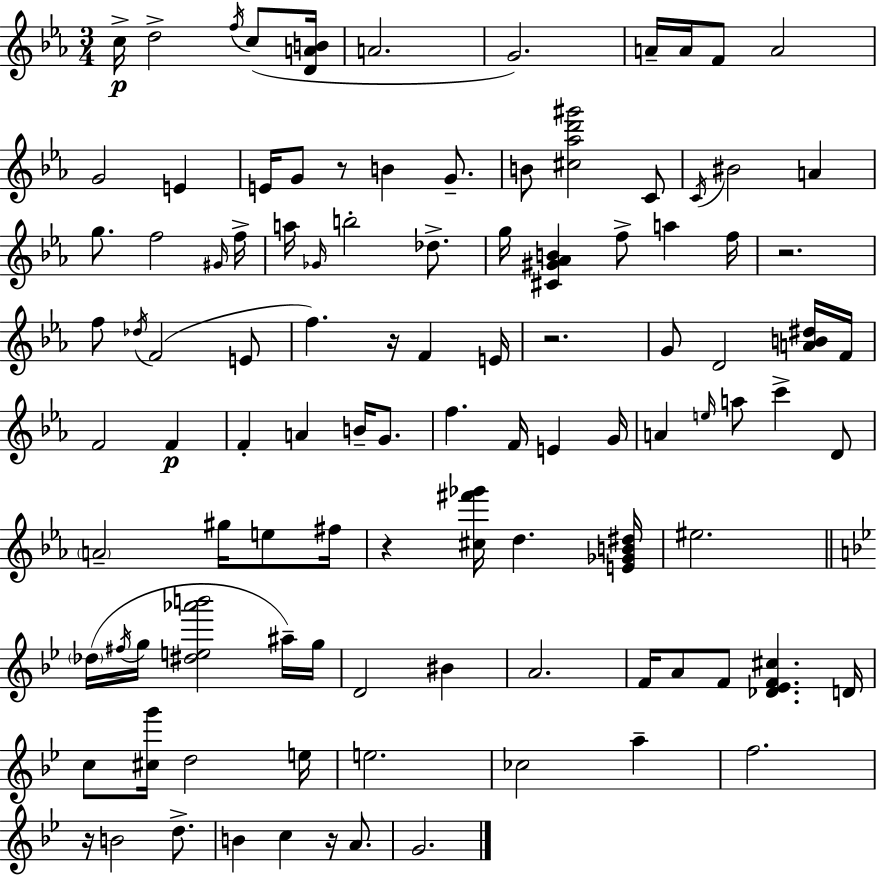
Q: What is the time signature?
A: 3/4